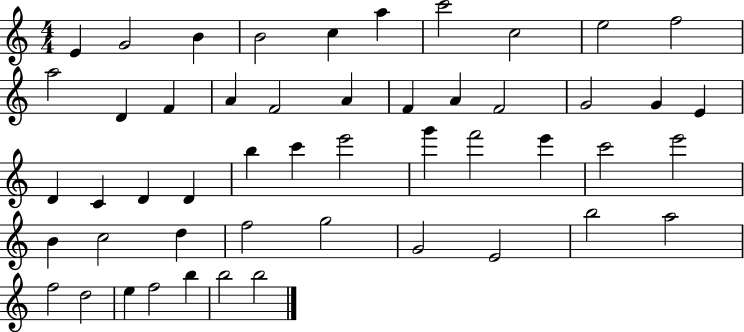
E4/q G4/h B4/q B4/h C5/q A5/q C6/h C5/h E5/h F5/h A5/h D4/q F4/q A4/q F4/h A4/q F4/q A4/q F4/h G4/h G4/q E4/q D4/q C4/q D4/q D4/q B5/q C6/q E6/h G6/q F6/h E6/q C6/h E6/h B4/q C5/h D5/q F5/h G5/h G4/h E4/h B5/h A5/h F5/h D5/h E5/q F5/h B5/q B5/h B5/h